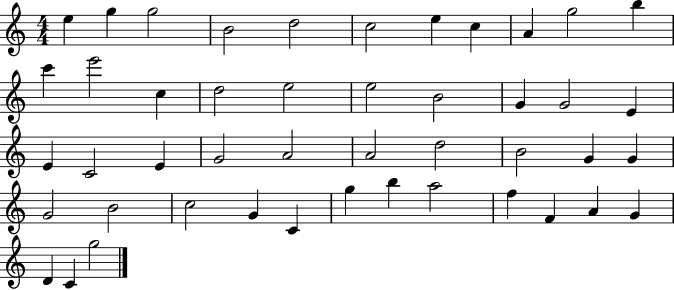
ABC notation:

X:1
T:
M:4/4
L:1/8
K:C
e2 g2 g4 | B4 d4 | c4 e2 c2 | A2 g4 b2 |
c'2 e'4 c2 | d4 e4 | e4 B4 | G2 G4 E2 |
E2 C4 E2 | G4 A4 | A4 d4 | B4 G2 G2 |
G4 B4 | c4 G2 C2 | g2 b2 a4 | f2 F2 A2 G2 |
D2 C2 g4 |]